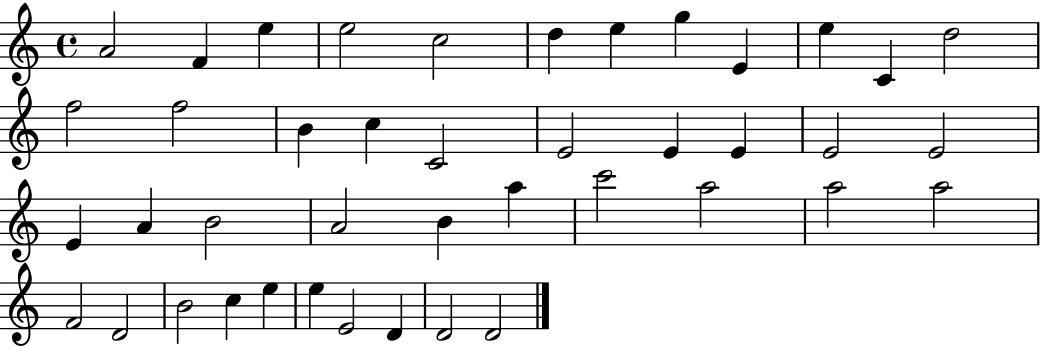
{
  \clef treble
  \time 4/4
  \defaultTimeSignature
  \key c \major
  a'2 f'4 e''4 | e''2 c''2 | d''4 e''4 g''4 e'4 | e''4 c'4 d''2 | \break f''2 f''2 | b'4 c''4 c'2 | e'2 e'4 e'4 | e'2 e'2 | \break e'4 a'4 b'2 | a'2 b'4 a''4 | c'''2 a''2 | a''2 a''2 | \break f'2 d'2 | b'2 c''4 e''4 | e''4 e'2 d'4 | d'2 d'2 | \break \bar "|."
}